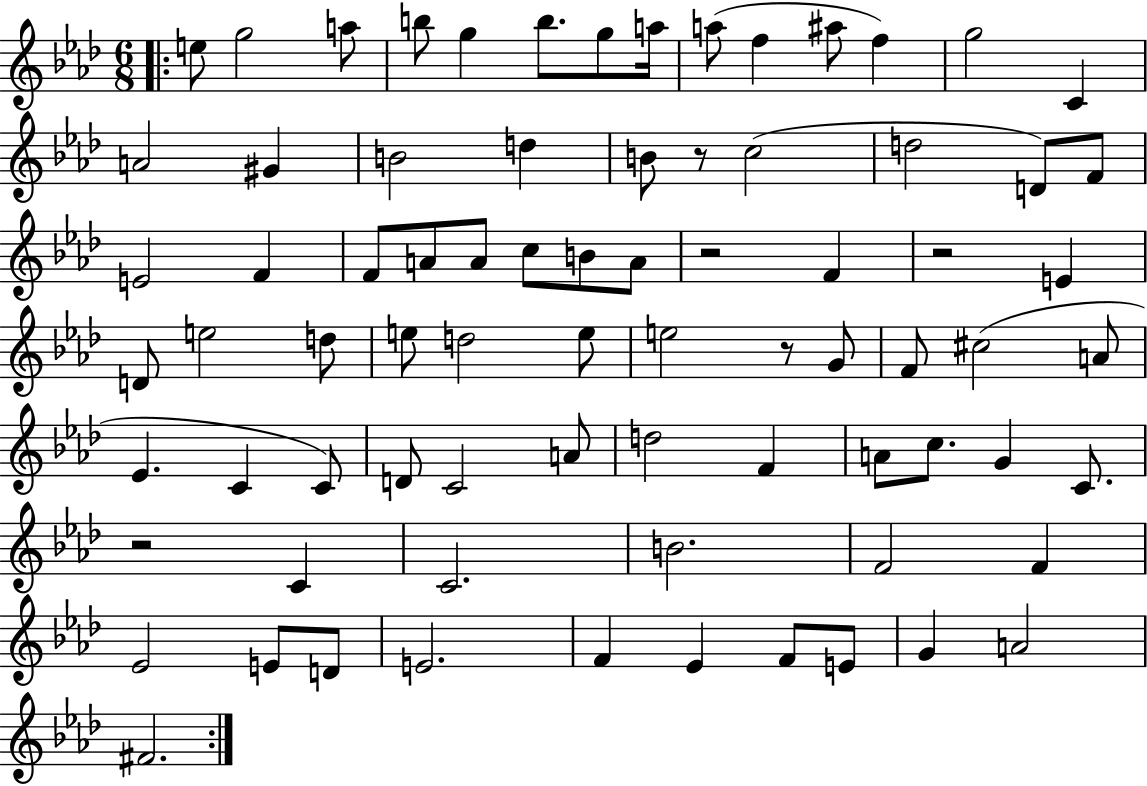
X:1
T:
M:6/8
L:1/8
K:Ab
|: =e g4 =a | =b g2 =b3/2 g =a/2 | (=a f2 ^a f2) | g4 C2 |
=A4 ^G2 | =B4 =d2 | =B z (c4 | =d4 =D) F |
=E4 F2 | F =A =A c =B =A | z4 F2 | z4 =E2 |
=D =e4 =d | =e =d4 =e | =e4 z G | F (^c4 =A |
E3 C2 C) | =D C4 =A | =d4 F2 | =A c3/2 G2 C3/2 |
z4 C2 | C6 | =B6 | F4 F2 |
E4 =E =D | =E6 | F2 E2 F =E | G2 =A4 |
^F6 :|